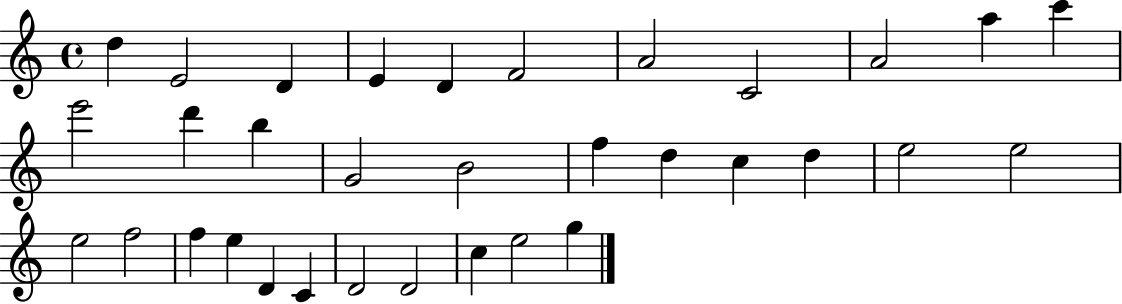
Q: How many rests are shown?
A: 0